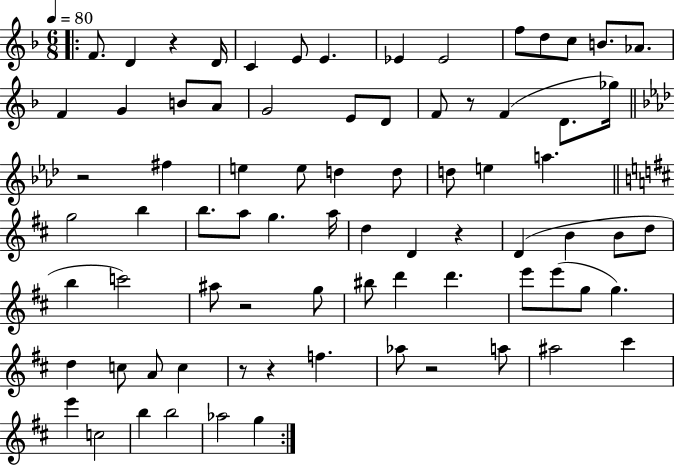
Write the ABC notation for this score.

X:1
T:
M:6/8
L:1/8
Q:1/4=80
K:F
|: F3/2 D2 z2 D/2 | C2 E E3 | _E2 _E4 | f d c =B3/2 _A3/2 |
F2 G2 =B A | G4 E D | F z (F2 D3/2 _g/2) ||
K:Ab
z4 ^f2 | =e2 =e =d2 =d | =d =e2 =a3 ||
K:D
g4 b2 | b3/2 a g3 a/2 | d2 D2 z2 | (D2 B2 B d |
b2 =c'4) | ^a z4 g | ^b d'2 d'3 | e' (e' g g3) |
d2 =c A =c2 | z z2 =f3 | _a z4 =a | ^a4 c'2 |
e'2 =c4 | b2 b4 | _a4 g2 :|